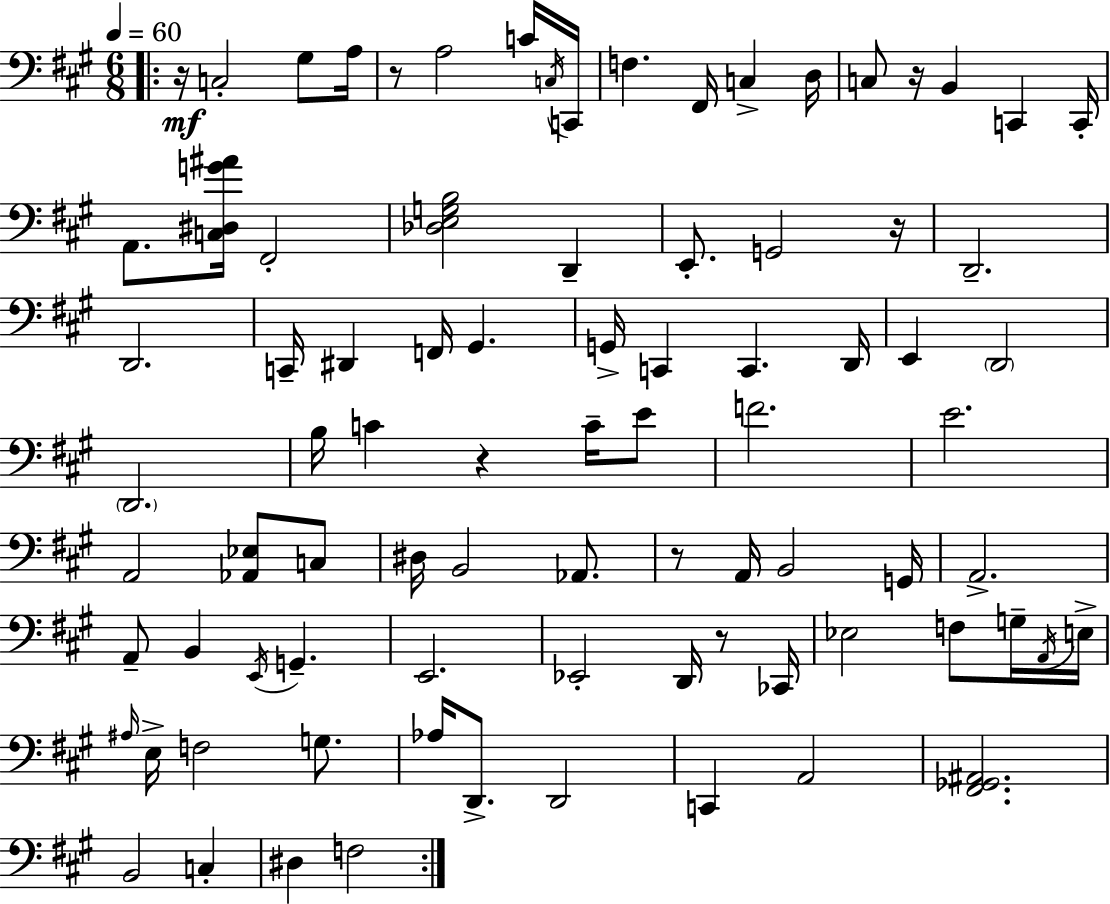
R/s C3/h G#3/e A3/s R/e A3/h C4/s {C3/s} C2/s F3/q. F#2/s C3/q D3/s C3/e R/s B2/q C2/q C2/s A2/e. [C3,D#3,G4,A#4]/s F#2/h [Db3,E3,G3,B3]/h D2/q E2/e. G2/h R/s D2/h. D2/h. C2/s D#2/q F2/s G#2/q. G2/s C2/q C2/q. D2/s E2/q D2/h D2/h. B3/s C4/q R/q C4/s E4/e F4/h. E4/h. A2/h [Ab2,Eb3]/e C3/e D#3/s B2/h Ab2/e. R/e A2/s B2/h G2/s A2/h. A2/e B2/q {E2/s} G2/q. E2/h. Eb2/h D2/s R/e Cb2/s Eb3/h F3/e G3/s {A2/s} E3/s {A#3/s} E3/s F3/h G3/e. Ab3/s D2/e. D2/h C2/q A2/h [F#2,Gb2,A#2]/h. B2/h C3/q D#3/q F3/h